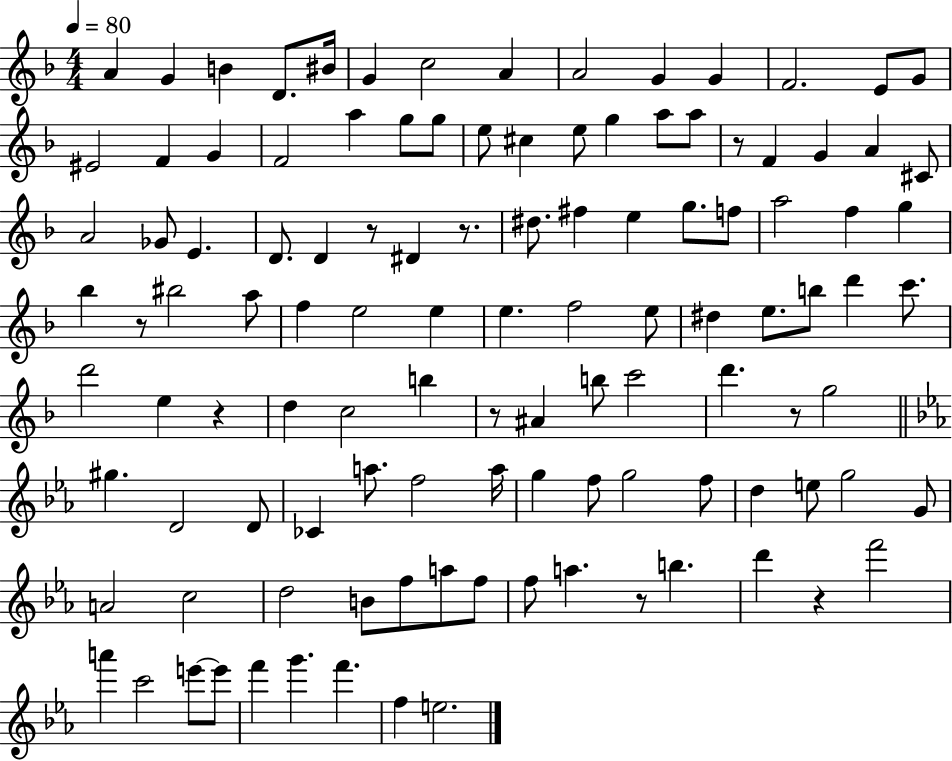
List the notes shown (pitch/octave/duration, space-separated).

A4/q G4/q B4/q D4/e. B#4/s G4/q C5/h A4/q A4/h G4/q G4/q F4/h. E4/e G4/e E#4/h F4/q G4/q F4/h A5/q G5/e G5/e E5/e C#5/q E5/e G5/q A5/e A5/e R/e F4/q G4/q A4/q C#4/e A4/h Gb4/e E4/q. D4/e. D4/q R/e D#4/q R/e. D#5/e. F#5/q E5/q G5/e. F5/e A5/h F5/q G5/q Bb5/q R/e B#5/h A5/e F5/q E5/h E5/q E5/q. F5/h E5/e D#5/q E5/e. B5/e D6/q C6/e. D6/h E5/q R/q D5/q C5/h B5/q R/e A#4/q B5/e C6/h D6/q. R/e G5/h G#5/q. D4/h D4/e Cb4/q A5/e. F5/h A5/s G5/q F5/e G5/h F5/e D5/q E5/e G5/h G4/e A4/h C5/h D5/h B4/e F5/e A5/e F5/e F5/e A5/q. R/e B5/q. D6/q R/q F6/h A6/q C6/h E6/e E6/e F6/q G6/q. F6/q. F5/q E5/h.